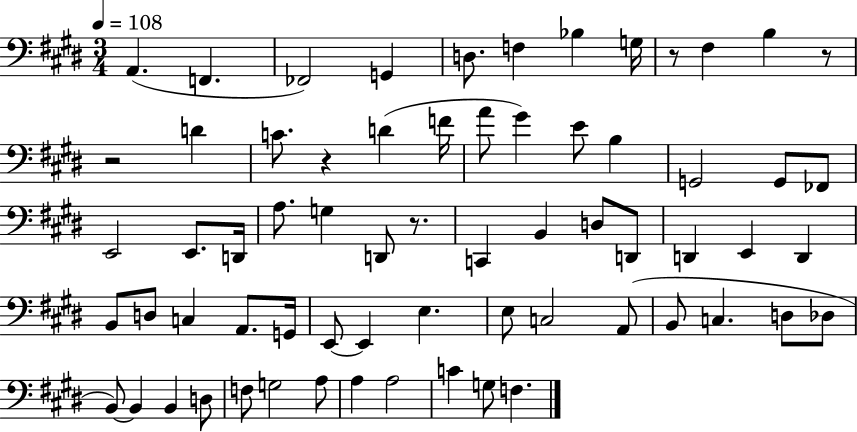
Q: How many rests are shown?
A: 5